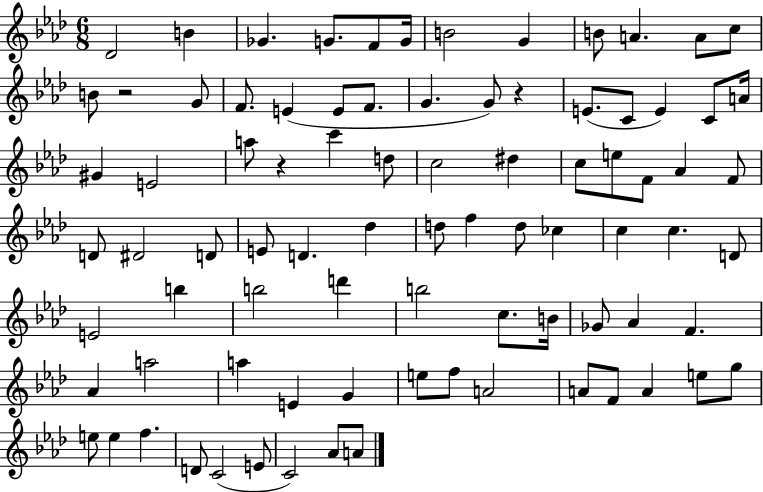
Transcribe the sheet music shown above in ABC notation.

X:1
T:
M:6/8
L:1/8
K:Ab
D4 =B2 | _G3 =G3/2 F =G/2 | =B4 G2 | =B =A3 =A c |
=B z4 G | F3/2 (=E2 =E F3/2 | G3 G) z2 | (=E3/2 C =E2) C =A/2 |
^G2 =E4 | =a z2 c'2 =d | c4 ^d2 | c =e F A2 F |
=D ^D4 =D | =E =D3 _d2 | =d f2 =d _c2 | c2 c3 =D |
=E4 =b2 | =b4 =d'2 | =b4 c3/2 =B/2 | _G A2 F3 |
A2 =a4 | =a2 =E2 G2 | =e f =A4 | =A F =A2 =e g |
=e =e2 f3 | =D (C4 =E | C4) A =A |]